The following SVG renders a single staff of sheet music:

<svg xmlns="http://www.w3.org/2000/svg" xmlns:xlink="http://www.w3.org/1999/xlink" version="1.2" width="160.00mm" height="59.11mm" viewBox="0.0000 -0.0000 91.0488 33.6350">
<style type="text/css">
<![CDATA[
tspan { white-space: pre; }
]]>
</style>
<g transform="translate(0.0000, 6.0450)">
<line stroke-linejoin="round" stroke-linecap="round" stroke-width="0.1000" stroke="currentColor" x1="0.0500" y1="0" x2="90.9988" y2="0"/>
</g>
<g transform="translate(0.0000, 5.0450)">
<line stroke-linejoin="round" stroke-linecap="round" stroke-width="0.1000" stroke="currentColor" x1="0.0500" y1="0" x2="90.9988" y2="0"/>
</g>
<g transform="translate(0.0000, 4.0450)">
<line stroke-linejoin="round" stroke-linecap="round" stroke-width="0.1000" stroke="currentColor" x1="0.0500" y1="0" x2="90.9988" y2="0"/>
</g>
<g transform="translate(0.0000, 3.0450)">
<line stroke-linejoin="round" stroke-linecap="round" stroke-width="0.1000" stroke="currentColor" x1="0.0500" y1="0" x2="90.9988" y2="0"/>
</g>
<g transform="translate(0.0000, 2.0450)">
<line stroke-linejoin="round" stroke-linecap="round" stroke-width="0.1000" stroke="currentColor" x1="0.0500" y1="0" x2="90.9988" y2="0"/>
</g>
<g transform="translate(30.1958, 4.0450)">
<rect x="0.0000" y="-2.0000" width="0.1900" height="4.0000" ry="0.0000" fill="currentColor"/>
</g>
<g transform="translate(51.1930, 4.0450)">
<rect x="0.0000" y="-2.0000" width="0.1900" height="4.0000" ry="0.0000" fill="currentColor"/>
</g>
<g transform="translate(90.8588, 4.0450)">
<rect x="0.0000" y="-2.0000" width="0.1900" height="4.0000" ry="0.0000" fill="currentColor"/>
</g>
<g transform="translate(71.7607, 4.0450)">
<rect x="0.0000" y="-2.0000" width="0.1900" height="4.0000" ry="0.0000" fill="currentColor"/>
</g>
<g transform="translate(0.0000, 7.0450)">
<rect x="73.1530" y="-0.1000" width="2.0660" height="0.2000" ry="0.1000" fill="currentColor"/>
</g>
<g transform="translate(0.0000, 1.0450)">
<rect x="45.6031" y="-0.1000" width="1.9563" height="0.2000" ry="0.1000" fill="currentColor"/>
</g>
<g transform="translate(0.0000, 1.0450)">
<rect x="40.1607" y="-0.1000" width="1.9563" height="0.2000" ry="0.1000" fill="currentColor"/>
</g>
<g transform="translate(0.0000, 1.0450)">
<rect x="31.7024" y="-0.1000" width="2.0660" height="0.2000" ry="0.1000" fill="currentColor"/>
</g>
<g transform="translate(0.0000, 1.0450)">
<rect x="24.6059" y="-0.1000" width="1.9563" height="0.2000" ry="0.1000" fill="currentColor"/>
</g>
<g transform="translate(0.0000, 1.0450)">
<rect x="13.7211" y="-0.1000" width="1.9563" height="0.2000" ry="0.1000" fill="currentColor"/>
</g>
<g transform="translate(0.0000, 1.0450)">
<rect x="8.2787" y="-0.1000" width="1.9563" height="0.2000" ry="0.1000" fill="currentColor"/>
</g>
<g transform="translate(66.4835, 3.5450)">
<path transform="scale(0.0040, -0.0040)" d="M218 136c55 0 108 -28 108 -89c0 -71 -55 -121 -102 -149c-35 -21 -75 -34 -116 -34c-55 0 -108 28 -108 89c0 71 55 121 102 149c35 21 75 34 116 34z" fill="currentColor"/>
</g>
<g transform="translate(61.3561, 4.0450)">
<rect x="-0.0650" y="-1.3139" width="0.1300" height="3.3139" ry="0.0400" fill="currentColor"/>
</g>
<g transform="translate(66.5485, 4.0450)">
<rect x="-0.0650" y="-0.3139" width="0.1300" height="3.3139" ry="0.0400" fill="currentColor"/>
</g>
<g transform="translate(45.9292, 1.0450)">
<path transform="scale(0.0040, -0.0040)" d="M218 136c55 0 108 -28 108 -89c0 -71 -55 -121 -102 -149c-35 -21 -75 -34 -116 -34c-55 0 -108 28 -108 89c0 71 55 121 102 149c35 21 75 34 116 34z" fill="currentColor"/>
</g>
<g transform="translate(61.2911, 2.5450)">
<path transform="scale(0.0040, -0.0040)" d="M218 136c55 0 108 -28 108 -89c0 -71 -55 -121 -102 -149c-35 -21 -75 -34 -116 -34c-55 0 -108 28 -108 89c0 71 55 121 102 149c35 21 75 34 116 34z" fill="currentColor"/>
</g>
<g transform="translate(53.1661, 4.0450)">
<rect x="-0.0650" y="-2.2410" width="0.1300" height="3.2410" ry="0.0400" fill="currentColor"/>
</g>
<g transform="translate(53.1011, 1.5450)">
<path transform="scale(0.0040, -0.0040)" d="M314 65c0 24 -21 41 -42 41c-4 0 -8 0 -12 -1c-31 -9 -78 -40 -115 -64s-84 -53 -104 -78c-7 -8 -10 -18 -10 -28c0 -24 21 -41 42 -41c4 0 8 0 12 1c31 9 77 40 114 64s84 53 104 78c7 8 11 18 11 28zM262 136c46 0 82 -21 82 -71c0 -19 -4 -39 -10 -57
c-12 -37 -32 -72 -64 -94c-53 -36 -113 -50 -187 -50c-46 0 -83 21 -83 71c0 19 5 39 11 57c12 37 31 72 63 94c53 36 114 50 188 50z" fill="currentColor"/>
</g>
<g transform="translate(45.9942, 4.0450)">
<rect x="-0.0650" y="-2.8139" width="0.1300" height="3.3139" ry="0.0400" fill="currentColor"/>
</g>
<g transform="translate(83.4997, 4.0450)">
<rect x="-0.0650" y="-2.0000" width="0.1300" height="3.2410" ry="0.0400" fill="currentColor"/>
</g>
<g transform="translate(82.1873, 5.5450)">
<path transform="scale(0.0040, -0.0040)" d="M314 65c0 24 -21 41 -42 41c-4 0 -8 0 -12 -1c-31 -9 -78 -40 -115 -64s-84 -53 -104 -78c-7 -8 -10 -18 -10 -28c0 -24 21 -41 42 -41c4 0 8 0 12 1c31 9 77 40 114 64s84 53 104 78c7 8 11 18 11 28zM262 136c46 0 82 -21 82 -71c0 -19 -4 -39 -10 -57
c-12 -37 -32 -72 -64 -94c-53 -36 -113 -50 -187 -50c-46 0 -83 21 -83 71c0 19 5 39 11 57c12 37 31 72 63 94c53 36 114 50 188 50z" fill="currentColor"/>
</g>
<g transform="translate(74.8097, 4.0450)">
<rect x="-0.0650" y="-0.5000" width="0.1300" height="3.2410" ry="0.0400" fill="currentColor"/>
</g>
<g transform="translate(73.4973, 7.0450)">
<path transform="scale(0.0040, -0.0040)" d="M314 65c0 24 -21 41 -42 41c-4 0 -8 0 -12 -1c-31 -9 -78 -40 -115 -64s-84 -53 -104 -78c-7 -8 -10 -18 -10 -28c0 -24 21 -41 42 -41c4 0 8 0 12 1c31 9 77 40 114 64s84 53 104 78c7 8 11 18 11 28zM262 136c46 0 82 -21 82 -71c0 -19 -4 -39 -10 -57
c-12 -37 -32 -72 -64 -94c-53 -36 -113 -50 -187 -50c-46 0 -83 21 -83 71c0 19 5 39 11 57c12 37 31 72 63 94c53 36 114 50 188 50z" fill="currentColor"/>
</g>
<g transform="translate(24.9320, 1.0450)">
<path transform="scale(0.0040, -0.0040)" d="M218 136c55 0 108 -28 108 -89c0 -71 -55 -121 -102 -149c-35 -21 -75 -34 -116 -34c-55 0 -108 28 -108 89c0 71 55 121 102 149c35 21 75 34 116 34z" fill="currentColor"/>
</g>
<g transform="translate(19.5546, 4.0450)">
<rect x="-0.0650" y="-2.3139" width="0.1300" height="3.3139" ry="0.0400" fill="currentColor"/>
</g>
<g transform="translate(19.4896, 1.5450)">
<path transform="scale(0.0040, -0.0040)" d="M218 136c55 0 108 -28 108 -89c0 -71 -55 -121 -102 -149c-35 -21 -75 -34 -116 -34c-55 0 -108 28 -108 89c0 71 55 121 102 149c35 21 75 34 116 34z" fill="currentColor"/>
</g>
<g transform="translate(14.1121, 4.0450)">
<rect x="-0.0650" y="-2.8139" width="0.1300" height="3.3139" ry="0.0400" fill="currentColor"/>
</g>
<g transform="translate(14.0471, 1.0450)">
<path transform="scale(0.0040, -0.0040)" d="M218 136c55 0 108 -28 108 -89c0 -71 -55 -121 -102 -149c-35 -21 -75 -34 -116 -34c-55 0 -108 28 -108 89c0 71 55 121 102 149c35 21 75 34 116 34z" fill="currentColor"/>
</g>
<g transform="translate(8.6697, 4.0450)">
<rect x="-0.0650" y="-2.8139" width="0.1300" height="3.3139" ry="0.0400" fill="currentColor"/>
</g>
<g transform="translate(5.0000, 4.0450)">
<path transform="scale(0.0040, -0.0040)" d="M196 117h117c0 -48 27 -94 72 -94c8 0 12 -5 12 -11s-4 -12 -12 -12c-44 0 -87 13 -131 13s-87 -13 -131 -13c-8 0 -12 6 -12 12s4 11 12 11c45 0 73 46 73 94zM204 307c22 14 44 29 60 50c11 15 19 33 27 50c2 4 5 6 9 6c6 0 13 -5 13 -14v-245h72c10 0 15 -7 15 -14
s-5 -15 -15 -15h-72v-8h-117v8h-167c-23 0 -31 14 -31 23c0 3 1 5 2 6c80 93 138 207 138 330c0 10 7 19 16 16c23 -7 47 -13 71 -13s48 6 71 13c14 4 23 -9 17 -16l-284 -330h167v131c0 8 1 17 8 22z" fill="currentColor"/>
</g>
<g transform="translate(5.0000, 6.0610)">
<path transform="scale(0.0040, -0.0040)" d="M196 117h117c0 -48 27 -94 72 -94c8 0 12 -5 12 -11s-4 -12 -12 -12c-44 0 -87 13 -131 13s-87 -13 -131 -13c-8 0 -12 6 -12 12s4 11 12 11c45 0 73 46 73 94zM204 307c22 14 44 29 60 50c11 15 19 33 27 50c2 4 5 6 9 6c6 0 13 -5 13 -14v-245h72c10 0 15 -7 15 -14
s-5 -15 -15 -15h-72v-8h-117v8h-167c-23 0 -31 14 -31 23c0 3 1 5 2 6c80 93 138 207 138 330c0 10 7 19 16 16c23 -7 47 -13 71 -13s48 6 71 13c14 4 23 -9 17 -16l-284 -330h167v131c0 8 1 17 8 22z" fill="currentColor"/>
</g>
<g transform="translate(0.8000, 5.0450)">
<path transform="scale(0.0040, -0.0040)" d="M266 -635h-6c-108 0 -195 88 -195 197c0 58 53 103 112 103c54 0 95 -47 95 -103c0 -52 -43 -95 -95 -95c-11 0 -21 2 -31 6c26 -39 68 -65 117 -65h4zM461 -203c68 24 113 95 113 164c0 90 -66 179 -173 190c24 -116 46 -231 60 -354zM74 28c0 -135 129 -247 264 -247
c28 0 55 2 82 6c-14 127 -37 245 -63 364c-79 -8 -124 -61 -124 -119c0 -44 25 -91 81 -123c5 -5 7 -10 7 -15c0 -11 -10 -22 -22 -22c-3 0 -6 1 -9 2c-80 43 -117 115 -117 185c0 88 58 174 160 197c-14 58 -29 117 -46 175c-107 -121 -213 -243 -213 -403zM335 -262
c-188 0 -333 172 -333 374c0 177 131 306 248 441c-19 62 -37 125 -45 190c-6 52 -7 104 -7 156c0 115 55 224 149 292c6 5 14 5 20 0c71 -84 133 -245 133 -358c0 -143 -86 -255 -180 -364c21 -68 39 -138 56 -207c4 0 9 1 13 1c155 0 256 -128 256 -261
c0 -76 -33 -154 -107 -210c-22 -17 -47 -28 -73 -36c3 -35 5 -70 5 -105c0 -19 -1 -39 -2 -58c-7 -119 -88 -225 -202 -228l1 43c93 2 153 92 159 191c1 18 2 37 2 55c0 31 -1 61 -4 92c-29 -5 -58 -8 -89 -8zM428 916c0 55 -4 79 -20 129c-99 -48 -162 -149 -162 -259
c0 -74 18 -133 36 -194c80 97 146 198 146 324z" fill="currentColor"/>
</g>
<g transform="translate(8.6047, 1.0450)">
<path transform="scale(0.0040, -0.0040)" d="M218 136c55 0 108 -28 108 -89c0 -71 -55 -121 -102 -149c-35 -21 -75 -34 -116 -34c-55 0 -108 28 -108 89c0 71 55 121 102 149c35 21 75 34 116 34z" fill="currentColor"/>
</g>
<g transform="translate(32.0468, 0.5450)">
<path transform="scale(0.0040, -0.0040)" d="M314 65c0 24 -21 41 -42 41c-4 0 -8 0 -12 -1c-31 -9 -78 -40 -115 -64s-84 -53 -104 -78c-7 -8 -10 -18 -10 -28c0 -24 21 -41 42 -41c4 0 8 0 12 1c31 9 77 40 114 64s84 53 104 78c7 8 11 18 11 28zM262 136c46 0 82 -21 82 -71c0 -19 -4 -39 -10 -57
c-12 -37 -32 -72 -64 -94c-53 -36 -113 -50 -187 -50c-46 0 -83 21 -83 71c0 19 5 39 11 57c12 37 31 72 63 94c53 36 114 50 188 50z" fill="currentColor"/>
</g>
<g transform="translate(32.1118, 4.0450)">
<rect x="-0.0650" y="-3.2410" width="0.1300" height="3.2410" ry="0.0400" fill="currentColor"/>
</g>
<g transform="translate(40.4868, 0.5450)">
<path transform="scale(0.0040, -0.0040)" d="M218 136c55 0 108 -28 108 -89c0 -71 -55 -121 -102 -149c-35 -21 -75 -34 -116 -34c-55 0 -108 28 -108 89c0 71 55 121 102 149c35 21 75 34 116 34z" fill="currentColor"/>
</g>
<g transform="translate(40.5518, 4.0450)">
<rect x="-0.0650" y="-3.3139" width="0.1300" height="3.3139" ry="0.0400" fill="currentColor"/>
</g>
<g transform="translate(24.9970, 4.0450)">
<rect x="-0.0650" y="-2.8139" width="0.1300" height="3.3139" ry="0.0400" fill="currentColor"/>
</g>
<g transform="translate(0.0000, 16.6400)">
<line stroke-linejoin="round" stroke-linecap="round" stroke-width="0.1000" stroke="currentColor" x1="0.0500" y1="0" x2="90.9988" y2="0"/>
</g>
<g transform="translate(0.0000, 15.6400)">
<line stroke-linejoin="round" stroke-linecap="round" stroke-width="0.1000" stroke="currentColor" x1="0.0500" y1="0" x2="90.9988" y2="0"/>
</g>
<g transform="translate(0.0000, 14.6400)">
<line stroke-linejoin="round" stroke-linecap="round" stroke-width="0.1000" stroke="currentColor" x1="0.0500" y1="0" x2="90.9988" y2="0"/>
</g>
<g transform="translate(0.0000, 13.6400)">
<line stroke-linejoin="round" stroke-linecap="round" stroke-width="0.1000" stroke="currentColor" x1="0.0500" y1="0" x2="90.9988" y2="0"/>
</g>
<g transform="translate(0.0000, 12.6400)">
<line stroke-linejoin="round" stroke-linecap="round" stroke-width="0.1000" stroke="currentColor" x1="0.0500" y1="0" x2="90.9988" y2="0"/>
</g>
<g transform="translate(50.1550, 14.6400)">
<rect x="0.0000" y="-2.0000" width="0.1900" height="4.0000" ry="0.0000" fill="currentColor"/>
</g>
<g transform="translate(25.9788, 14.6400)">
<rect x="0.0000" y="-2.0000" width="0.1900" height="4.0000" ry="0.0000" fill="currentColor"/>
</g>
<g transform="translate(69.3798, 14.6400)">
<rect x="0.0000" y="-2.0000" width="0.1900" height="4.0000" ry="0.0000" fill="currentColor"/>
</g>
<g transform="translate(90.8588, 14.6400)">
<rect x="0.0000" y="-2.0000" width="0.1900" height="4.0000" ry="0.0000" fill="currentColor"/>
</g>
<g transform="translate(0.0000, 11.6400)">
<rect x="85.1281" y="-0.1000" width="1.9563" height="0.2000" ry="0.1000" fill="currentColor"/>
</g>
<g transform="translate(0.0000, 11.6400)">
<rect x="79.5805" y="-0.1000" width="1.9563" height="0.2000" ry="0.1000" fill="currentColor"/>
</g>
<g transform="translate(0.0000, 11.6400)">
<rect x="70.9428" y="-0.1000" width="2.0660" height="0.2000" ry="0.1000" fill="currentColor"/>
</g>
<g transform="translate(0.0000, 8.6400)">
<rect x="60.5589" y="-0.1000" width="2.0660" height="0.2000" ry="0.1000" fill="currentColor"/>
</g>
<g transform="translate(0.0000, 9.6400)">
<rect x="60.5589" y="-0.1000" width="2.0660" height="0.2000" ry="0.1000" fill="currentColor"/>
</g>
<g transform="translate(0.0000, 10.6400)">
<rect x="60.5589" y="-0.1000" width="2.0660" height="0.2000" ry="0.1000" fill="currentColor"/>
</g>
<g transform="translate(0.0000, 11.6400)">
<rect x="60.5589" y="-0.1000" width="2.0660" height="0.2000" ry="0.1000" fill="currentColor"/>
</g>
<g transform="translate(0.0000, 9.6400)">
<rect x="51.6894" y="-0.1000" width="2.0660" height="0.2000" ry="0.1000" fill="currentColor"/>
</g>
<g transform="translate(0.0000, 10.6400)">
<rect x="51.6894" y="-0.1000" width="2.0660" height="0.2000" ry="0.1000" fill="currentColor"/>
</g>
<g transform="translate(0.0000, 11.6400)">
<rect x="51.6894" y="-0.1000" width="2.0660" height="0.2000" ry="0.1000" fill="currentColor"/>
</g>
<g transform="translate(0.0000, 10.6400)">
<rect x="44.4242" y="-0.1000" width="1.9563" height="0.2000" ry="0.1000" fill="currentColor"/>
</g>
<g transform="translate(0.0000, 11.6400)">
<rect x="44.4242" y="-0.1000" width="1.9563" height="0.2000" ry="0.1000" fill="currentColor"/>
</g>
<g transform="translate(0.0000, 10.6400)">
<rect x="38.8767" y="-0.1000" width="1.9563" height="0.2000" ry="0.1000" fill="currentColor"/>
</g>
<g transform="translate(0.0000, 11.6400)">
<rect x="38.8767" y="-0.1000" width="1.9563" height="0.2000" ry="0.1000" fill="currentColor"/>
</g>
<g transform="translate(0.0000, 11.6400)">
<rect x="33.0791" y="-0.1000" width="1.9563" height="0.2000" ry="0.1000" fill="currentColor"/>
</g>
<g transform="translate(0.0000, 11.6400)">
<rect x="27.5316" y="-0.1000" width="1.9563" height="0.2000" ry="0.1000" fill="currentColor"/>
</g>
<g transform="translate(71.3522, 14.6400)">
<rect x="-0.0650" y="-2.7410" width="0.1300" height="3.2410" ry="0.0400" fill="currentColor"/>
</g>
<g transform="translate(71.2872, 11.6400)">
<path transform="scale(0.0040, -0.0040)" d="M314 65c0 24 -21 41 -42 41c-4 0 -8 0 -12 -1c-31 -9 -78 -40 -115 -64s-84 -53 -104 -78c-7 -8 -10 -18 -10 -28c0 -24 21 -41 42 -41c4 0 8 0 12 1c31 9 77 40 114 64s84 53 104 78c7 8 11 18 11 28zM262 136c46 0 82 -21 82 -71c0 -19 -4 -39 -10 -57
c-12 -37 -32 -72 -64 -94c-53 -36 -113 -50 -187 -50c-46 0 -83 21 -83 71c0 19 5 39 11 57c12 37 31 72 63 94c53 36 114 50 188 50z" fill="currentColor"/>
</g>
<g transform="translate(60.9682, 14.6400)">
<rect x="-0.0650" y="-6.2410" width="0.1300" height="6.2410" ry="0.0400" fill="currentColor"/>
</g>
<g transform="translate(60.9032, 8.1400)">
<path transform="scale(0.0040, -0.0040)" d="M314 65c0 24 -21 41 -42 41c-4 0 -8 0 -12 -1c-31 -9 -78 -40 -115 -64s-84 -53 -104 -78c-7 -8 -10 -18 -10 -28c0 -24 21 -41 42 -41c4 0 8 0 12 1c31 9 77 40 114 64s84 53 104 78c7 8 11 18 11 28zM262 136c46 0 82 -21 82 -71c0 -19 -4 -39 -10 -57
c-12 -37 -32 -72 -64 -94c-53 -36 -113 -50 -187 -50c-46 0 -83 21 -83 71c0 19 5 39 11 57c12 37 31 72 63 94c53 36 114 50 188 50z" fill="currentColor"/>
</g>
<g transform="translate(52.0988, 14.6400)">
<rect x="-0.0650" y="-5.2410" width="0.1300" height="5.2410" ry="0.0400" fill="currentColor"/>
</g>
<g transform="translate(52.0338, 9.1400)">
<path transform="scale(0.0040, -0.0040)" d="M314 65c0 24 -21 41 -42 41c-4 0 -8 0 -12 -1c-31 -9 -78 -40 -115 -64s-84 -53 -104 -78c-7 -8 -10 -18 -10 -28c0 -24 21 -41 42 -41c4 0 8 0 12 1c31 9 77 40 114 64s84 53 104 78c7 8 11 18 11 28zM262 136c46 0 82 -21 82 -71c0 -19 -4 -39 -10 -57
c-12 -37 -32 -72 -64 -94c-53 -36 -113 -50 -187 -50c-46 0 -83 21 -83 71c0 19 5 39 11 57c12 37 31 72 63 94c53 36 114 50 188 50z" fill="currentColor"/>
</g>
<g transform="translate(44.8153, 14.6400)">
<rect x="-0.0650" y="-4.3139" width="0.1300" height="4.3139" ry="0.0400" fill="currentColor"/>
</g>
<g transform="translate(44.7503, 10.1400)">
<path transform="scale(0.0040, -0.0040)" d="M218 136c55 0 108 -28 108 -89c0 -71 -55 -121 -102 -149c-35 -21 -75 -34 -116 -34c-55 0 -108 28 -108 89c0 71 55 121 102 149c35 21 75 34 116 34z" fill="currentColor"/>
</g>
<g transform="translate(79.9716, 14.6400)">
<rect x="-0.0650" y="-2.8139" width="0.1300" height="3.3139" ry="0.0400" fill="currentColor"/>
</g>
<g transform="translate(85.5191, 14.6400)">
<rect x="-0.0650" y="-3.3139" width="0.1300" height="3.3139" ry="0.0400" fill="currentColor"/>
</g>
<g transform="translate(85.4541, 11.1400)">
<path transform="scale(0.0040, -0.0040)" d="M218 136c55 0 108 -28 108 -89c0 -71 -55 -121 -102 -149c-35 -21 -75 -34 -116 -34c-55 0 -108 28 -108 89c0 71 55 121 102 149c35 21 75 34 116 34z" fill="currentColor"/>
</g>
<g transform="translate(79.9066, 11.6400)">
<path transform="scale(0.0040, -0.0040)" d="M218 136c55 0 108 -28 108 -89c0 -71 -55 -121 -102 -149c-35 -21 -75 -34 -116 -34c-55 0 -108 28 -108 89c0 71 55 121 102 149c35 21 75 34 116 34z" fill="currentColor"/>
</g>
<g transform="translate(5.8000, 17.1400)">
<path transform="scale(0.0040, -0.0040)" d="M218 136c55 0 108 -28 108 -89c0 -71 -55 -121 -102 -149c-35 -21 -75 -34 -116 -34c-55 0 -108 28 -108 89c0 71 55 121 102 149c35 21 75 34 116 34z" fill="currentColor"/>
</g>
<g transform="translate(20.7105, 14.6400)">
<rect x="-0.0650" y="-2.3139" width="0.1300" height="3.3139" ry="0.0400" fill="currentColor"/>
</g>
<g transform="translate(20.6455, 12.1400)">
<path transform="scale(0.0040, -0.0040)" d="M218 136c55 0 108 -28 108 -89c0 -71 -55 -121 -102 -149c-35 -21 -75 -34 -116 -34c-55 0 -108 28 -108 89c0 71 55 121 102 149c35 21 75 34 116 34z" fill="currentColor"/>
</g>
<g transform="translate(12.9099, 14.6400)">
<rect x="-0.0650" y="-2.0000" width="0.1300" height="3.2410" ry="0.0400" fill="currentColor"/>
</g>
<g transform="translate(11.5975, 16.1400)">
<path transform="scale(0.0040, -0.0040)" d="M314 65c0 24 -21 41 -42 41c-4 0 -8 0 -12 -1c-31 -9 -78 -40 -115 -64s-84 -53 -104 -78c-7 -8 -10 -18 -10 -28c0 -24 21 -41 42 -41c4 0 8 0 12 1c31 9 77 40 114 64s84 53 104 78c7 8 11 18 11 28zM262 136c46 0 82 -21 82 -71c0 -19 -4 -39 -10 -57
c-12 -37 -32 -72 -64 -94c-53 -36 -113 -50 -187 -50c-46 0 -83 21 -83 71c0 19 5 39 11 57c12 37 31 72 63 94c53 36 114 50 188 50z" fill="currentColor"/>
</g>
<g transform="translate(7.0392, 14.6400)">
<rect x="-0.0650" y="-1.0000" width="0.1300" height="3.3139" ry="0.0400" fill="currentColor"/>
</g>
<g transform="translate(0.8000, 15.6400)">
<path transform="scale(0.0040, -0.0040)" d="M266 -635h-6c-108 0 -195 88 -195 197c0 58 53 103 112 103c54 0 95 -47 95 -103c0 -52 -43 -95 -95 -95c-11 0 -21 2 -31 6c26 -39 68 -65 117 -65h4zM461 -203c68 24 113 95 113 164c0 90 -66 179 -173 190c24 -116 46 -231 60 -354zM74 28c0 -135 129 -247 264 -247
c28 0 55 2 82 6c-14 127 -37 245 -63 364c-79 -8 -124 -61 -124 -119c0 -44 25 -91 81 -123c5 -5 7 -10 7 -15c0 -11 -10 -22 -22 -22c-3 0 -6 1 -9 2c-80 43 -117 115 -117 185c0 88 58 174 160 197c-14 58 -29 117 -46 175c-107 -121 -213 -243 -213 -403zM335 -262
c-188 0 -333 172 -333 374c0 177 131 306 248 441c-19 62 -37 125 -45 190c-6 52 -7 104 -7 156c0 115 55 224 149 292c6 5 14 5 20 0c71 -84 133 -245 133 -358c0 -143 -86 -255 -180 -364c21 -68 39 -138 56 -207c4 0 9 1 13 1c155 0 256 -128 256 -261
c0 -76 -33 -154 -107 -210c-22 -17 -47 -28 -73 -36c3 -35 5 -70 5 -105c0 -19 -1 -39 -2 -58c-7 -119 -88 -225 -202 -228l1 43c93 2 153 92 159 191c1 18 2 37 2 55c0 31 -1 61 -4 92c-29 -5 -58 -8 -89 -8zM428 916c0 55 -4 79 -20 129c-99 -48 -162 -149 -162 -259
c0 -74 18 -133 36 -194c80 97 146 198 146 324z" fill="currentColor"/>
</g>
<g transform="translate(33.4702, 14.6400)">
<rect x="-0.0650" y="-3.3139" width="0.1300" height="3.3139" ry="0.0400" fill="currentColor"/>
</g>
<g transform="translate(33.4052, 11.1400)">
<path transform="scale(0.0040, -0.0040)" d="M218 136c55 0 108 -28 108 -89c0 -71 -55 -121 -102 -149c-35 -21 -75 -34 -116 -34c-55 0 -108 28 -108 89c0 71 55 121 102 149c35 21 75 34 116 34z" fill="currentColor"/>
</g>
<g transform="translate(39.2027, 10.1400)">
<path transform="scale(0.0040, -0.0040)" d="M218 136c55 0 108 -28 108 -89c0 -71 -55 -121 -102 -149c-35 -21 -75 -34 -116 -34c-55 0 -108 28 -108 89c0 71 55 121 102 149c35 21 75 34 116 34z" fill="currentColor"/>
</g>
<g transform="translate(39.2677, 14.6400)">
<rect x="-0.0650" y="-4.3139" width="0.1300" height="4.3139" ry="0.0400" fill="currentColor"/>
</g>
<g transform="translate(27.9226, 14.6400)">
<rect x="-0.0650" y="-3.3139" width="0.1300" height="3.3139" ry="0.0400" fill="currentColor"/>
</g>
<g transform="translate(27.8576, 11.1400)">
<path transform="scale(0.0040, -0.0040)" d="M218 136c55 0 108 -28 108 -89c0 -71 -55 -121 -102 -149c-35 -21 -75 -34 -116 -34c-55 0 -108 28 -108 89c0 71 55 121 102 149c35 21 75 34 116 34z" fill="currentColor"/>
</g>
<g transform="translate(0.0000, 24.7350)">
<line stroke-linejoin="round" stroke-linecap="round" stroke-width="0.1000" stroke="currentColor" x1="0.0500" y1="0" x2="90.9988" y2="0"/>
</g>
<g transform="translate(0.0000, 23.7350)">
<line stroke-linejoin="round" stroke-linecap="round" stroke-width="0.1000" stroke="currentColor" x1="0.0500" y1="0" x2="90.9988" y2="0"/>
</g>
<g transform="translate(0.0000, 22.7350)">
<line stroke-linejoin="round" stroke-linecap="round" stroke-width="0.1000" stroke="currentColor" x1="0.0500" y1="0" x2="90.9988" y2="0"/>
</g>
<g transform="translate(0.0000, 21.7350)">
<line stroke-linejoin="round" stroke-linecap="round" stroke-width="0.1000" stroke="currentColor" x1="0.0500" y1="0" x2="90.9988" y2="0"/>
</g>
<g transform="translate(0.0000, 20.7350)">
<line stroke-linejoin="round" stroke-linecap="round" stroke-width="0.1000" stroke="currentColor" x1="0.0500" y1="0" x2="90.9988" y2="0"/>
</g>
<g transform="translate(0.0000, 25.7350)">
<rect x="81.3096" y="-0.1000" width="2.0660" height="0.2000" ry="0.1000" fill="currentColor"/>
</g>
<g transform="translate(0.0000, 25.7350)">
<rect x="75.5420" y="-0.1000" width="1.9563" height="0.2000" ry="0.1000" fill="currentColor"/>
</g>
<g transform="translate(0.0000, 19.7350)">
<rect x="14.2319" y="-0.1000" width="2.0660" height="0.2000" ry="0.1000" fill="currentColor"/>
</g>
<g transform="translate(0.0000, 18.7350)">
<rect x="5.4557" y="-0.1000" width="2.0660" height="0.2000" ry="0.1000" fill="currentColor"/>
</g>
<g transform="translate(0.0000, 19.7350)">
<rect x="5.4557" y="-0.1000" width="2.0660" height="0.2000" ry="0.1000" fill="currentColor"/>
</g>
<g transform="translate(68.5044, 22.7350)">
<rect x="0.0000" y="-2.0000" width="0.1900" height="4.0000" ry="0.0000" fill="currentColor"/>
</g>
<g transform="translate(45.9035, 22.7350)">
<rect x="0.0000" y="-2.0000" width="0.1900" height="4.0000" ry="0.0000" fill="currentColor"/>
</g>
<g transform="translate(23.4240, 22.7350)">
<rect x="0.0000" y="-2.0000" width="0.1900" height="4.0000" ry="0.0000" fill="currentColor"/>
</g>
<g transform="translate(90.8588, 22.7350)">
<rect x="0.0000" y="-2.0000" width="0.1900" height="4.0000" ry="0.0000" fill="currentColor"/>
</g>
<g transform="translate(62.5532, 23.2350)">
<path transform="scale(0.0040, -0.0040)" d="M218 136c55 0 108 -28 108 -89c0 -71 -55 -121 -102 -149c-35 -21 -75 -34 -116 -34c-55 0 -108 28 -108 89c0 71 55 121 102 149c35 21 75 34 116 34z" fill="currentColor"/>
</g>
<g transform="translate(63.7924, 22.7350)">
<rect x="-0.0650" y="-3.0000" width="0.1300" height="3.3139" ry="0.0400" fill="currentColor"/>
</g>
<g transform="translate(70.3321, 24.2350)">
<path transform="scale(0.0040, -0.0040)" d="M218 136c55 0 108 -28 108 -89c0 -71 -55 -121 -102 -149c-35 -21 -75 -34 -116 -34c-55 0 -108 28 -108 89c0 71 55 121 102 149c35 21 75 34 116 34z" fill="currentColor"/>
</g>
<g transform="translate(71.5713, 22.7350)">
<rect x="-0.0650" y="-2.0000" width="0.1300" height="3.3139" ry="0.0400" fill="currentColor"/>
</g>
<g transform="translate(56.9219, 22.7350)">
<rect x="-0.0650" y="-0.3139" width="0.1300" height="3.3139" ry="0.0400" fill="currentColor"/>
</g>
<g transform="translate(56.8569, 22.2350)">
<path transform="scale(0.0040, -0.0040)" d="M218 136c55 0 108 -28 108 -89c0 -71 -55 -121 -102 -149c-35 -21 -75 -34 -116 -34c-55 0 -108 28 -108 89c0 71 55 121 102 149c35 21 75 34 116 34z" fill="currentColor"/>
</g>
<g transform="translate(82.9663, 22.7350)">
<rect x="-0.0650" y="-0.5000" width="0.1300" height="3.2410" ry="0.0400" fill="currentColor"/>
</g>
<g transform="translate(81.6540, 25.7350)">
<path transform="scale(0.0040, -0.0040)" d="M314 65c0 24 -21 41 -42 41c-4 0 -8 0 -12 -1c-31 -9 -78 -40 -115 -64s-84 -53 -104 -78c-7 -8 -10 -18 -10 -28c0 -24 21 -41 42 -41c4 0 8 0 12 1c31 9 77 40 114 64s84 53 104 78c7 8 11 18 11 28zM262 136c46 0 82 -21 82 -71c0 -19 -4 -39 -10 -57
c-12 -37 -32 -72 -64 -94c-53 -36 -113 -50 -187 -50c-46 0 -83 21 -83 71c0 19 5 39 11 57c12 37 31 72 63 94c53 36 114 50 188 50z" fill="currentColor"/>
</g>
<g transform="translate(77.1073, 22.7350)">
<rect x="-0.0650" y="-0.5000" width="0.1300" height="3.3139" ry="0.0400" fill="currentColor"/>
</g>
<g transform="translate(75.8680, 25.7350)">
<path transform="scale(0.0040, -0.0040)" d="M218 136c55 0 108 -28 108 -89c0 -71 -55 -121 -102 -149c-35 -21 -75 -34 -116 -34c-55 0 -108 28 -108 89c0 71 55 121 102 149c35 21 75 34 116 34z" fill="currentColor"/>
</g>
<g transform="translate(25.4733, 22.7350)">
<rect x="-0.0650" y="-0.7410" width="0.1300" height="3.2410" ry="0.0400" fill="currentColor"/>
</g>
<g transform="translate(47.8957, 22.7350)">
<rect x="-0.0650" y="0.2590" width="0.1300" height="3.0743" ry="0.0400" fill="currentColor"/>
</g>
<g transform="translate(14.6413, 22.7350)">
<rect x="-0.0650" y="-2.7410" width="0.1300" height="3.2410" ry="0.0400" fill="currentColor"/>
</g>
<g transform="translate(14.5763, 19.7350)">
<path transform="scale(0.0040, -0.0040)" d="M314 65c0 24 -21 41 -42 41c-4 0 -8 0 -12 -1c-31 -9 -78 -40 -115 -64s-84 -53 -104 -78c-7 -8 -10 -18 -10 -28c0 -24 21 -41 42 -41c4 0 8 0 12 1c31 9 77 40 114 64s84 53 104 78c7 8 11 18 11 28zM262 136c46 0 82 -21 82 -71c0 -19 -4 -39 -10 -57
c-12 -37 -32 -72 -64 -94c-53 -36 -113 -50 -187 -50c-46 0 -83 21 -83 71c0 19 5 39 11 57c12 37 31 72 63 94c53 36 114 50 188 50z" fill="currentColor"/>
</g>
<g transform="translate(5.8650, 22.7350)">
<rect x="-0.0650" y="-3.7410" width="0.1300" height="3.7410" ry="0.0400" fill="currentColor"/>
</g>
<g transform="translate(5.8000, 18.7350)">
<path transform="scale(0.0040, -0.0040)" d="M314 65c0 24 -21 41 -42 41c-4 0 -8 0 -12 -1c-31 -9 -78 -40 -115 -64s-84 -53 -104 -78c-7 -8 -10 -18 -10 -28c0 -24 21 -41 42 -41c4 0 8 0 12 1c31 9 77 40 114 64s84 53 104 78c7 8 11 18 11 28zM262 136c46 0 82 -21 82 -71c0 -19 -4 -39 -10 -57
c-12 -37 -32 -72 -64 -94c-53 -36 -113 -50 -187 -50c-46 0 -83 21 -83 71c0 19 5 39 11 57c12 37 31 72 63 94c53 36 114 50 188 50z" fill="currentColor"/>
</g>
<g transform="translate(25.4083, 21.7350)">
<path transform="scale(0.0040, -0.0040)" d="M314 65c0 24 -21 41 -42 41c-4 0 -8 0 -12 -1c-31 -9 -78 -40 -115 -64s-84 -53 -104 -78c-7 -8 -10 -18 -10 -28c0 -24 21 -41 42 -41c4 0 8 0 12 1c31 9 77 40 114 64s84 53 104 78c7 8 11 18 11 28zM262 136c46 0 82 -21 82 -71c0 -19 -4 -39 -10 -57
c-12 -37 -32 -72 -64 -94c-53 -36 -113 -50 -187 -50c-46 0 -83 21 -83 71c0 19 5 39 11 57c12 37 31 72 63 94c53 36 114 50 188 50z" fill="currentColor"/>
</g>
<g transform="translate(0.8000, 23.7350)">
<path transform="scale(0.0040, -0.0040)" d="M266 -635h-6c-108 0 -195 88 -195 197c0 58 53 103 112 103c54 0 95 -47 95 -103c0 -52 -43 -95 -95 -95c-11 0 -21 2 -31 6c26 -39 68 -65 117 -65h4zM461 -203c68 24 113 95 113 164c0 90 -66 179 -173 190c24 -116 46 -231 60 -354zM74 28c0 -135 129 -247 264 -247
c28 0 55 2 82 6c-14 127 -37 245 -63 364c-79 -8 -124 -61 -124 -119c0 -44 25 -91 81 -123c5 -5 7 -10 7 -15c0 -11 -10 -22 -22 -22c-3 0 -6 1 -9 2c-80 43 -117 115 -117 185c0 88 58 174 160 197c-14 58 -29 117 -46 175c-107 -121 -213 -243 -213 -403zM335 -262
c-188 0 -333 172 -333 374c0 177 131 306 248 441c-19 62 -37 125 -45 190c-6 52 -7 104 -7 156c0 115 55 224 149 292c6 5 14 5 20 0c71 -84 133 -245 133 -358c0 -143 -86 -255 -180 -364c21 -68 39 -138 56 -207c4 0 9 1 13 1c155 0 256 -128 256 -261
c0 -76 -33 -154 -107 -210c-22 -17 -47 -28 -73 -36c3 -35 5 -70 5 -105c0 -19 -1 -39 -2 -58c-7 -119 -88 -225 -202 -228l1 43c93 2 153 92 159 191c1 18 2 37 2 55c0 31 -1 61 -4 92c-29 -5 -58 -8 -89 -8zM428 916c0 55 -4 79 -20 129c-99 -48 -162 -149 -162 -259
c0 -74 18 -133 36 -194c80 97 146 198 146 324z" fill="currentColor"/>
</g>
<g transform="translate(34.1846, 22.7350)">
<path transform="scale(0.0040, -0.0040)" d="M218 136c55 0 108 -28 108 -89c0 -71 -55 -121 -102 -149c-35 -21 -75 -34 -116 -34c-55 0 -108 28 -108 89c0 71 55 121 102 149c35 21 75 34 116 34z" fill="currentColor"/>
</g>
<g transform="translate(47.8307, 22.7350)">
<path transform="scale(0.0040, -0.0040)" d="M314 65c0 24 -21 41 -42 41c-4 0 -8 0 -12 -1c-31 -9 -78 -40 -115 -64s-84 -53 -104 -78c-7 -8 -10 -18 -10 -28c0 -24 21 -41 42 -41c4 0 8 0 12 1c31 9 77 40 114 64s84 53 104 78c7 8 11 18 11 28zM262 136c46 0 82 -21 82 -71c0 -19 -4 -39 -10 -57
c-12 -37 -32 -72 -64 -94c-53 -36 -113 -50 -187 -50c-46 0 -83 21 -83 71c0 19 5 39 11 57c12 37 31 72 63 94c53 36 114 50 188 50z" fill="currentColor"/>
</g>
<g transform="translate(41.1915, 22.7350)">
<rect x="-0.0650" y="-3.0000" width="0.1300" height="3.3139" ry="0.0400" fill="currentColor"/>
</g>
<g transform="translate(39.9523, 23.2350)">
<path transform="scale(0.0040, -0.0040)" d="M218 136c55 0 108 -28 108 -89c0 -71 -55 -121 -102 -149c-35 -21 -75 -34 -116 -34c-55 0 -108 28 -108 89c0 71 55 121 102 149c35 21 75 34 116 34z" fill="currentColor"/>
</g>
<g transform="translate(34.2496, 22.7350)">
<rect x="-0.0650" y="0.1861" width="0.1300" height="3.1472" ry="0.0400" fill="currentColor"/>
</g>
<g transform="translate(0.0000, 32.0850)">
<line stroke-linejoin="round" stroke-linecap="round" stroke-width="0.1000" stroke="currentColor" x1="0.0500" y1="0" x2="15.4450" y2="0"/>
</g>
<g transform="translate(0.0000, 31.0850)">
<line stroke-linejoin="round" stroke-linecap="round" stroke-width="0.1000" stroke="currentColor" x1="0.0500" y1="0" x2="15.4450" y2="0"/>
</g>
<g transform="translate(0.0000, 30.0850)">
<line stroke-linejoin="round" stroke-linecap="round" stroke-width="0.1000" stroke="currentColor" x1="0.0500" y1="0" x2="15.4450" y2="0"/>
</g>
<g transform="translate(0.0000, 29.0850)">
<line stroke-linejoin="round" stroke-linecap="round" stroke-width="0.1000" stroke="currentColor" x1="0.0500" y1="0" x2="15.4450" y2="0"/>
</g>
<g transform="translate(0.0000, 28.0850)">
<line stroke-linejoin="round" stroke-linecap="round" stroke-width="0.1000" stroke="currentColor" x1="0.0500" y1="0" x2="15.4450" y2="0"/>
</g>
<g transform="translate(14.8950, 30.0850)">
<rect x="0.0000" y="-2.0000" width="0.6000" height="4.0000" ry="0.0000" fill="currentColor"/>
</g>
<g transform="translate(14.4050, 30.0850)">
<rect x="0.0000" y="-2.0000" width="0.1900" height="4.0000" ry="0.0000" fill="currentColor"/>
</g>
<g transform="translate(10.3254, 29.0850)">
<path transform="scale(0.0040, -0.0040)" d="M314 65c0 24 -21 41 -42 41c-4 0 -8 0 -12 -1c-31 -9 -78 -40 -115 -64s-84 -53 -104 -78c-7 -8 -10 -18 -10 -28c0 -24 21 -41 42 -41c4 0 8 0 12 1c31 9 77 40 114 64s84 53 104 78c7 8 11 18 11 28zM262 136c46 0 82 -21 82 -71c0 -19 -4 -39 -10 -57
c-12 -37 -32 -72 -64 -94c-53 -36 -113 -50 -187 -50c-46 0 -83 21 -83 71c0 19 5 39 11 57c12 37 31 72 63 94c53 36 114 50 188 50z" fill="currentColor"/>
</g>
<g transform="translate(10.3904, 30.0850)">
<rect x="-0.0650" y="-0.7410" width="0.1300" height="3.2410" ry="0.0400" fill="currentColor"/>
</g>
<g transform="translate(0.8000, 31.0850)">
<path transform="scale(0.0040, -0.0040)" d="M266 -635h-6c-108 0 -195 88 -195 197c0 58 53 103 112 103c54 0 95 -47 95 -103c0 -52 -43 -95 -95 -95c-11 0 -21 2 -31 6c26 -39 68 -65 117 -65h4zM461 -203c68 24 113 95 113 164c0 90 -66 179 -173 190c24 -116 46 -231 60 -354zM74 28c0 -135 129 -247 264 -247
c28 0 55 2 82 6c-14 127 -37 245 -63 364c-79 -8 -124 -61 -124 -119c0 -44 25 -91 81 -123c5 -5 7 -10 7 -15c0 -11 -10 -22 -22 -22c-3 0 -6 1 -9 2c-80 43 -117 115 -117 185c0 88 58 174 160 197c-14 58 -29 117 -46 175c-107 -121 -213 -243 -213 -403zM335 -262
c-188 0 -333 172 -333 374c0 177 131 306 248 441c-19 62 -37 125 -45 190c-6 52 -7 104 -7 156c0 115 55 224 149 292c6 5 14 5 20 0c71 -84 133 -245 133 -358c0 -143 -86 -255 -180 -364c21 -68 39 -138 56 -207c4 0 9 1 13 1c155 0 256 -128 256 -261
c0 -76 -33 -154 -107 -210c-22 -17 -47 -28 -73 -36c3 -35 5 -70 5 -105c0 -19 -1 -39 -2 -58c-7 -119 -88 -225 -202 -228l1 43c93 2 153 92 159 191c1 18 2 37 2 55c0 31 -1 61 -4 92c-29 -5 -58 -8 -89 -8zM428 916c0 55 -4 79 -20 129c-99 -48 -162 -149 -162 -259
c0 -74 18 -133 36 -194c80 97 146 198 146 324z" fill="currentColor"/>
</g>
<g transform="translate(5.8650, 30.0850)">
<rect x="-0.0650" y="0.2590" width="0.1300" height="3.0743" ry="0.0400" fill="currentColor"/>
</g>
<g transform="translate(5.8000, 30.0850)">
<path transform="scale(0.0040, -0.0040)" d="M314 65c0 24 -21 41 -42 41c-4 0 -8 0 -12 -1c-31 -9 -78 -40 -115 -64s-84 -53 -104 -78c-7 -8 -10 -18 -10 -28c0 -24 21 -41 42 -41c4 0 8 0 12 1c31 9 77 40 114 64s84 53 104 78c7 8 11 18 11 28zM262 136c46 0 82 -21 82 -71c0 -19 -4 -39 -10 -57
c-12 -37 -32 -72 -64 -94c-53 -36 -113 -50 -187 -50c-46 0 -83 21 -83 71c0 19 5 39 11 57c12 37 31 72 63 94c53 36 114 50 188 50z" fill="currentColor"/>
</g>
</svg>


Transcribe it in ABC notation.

X:1
T:
M:4/4
L:1/8
K:C
a2 a2 g2 a2 | b4 b2 a2 | g4 e2 c2 | C4 F4 |
D2 F4 g2 | b2 b2 d'2 d'2 | f'4 a'4 | a4 a2 b2 |
c'4 a4 | d4 B2 A2 | B4 c2 A2 | F2 C2 C4 |
B4 d4 |]